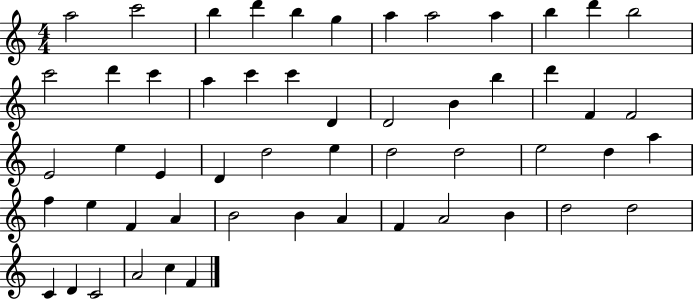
X:1
T:
M:4/4
L:1/8
K:C
a4 c'4 | b2 d'2 b2 g2 | a2 a4 a2 | b2 d'2 b4 |
c'4 d'2 c'2 | a2 c'2 c'2 D2 | D4 B2 b2 | d'2 F2 F4 |
E4 e2 E2 | D2 d4 e2 | d4 d4 | e4 d2 a2 |
f2 e2 F2 A2 | B4 B2 A2 | F2 A4 B2 | d4 d4 |
C2 D2 C4 | A4 c2 F2 |]